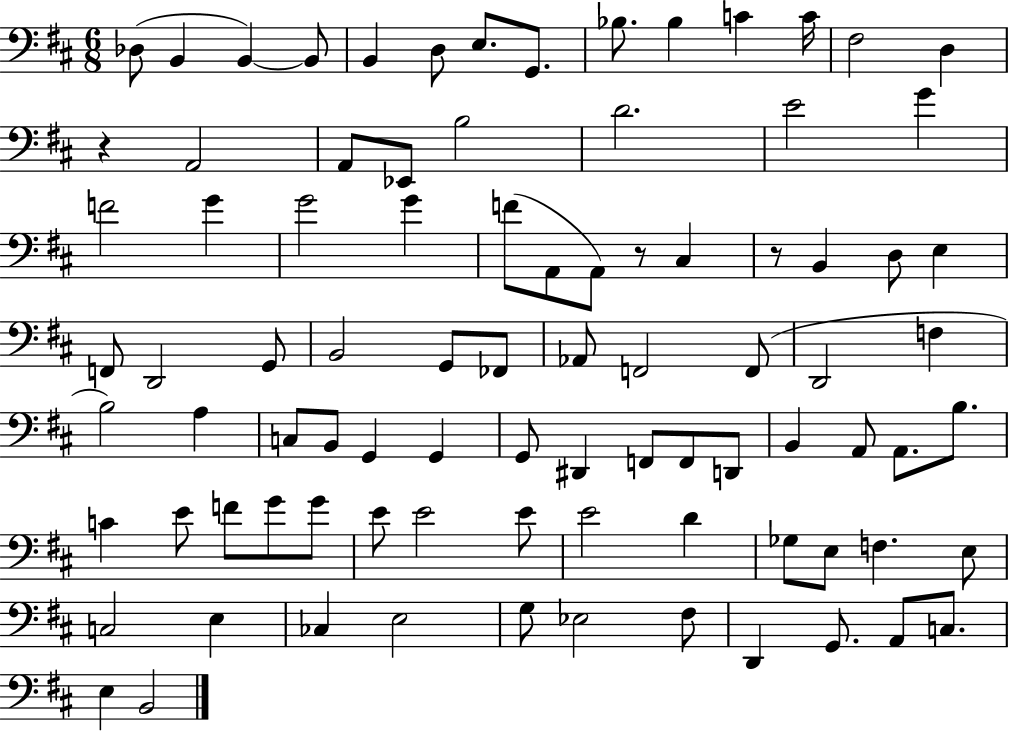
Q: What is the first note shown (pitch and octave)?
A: Db3